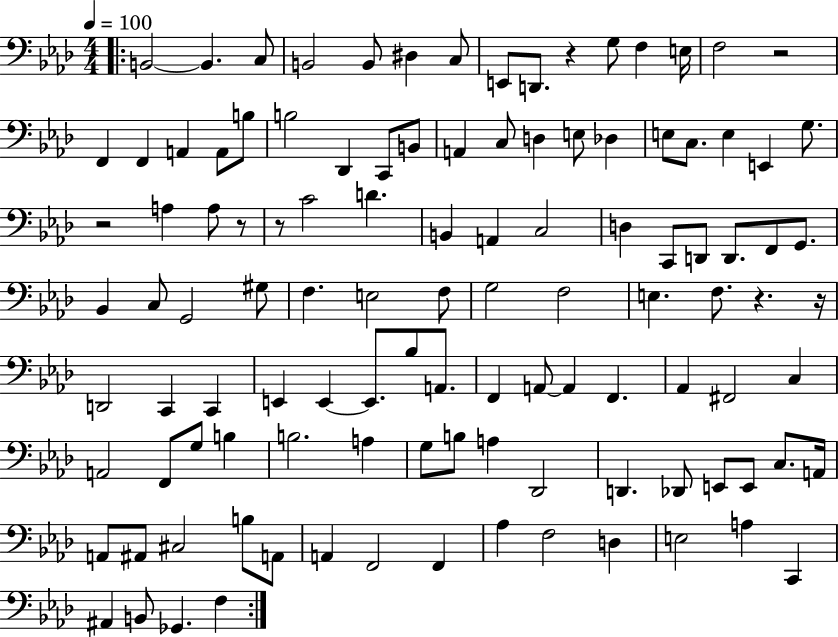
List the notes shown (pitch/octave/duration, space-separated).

B2/h B2/q. C3/e B2/h B2/e D#3/q C3/e E2/e D2/e. R/q G3/e F3/q E3/s F3/h R/h F2/q F2/q A2/q A2/e B3/e B3/h Db2/q C2/e B2/e A2/q C3/e D3/q E3/e Db3/q E3/e C3/e. E3/q E2/q G3/e. R/h A3/q A3/e R/e R/e C4/h D4/q. B2/q A2/q C3/h D3/q C2/e D2/e D2/e. F2/e G2/e. Bb2/q C3/e G2/h G#3/e F3/q. E3/h F3/e G3/h F3/h E3/q. F3/e. R/q. R/s D2/h C2/q C2/q E2/q E2/q E2/e. Bb3/e A2/e. F2/q A2/e A2/q F2/q. Ab2/q F#2/h C3/q A2/h F2/e G3/e B3/q B3/h. A3/q G3/e B3/e A3/q Db2/h D2/q. Db2/e E2/e E2/e C3/e. A2/s A2/e A#2/e C#3/h B3/e A2/e A2/q F2/h F2/q Ab3/q F3/h D3/q E3/h A3/q C2/q A#2/q B2/e Gb2/q. F3/q